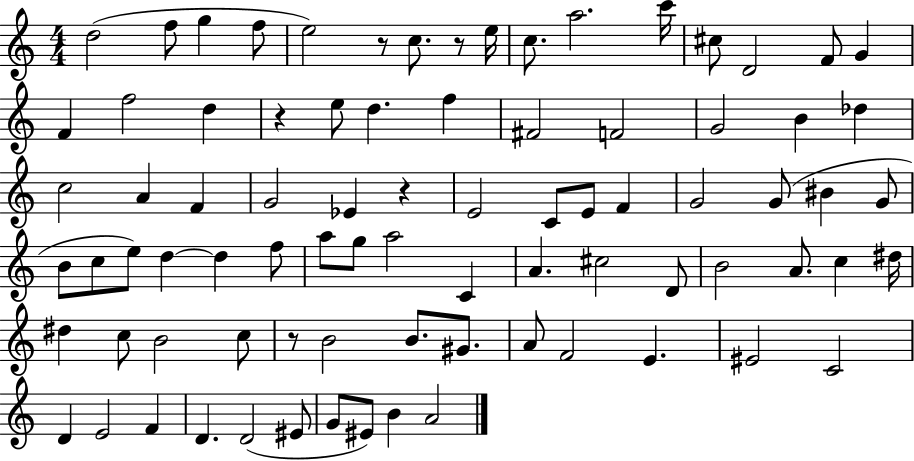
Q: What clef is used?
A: treble